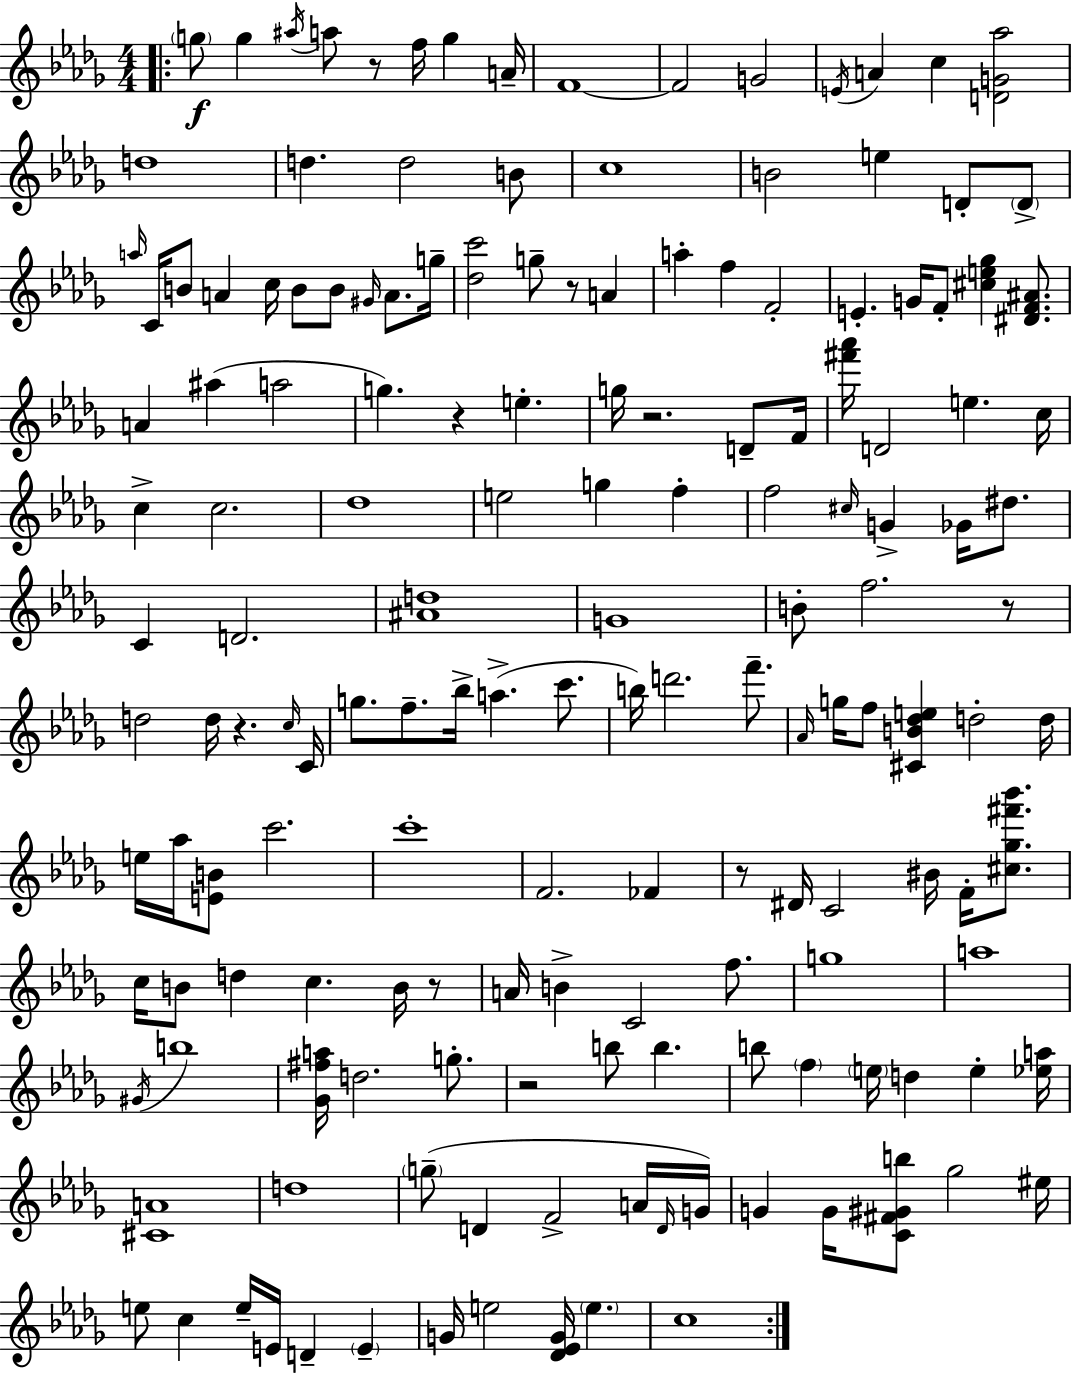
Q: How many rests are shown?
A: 9